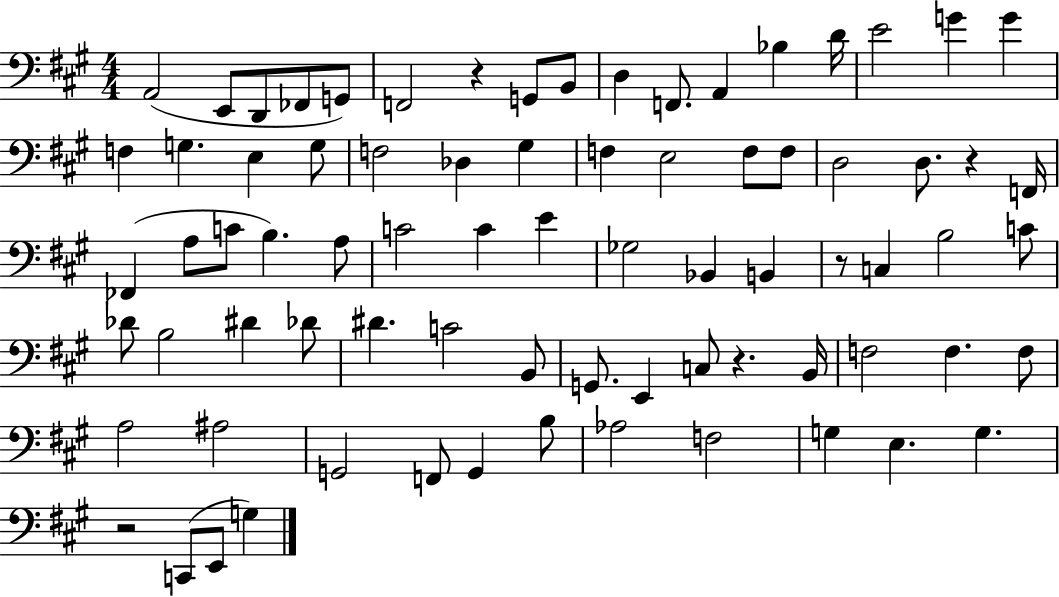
A2/h E2/e D2/e Fb2/e G2/e F2/h R/q G2/e B2/e D3/q F2/e. A2/q Bb3/q D4/s E4/h G4/q G4/q F3/q G3/q. E3/q G3/e F3/h Db3/q G#3/q F3/q E3/h F3/e F3/e D3/h D3/e. R/q F2/s Fb2/q A3/e C4/e B3/q. A3/e C4/h C4/q E4/q Gb3/h Bb2/q B2/q R/e C3/q B3/h C4/e Db4/e B3/h D#4/q Db4/e D#4/q. C4/h B2/e G2/e. E2/q C3/e R/q. B2/s F3/h F3/q. F3/e A3/h A#3/h G2/h F2/e G2/q B3/e Ab3/h F3/h G3/q E3/q. G3/q. R/h C2/e E2/e G3/q